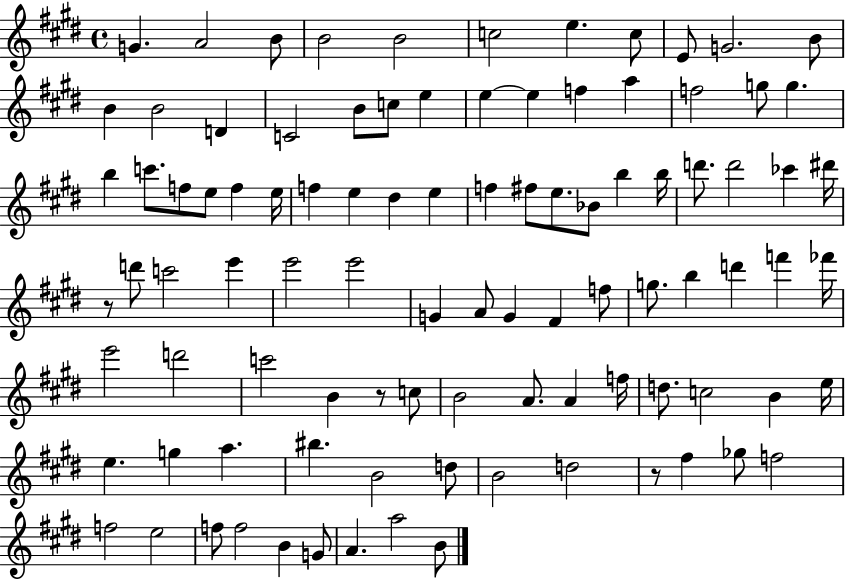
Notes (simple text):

G4/q. A4/h B4/e B4/h B4/h C5/h E5/q. C5/e E4/e G4/h. B4/e B4/q B4/h D4/q C4/h B4/e C5/e E5/q E5/q E5/q F5/q A5/q F5/h G5/e G5/q. B5/q C6/e. F5/e E5/e F5/q E5/s F5/q E5/q D#5/q E5/q F5/q F#5/e E5/e. Bb4/e B5/q B5/s D6/e. D6/h Cb6/q D#6/s R/e D6/e C6/h E6/q E6/h E6/h G4/q A4/e G4/q F#4/q F5/e G5/e. B5/q D6/q F6/q Fb6/s E6/h D6/h C6/h B4/q R/e C5/e B4/h A4/e. A4/q F5/s D5/e. C5/h B4/q E5/s E5/q. G5/q A5/q. B#5/q. B4/h D5/e B4/h D5/h R/e F#5/q Gb5/e F5/h F5/h E5/h F5/e F5/h B4/q G4/e A4/q. A5/h B4/e